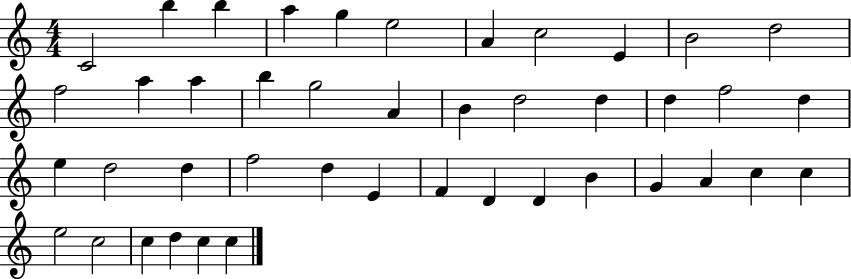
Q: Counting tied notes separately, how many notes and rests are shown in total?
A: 43